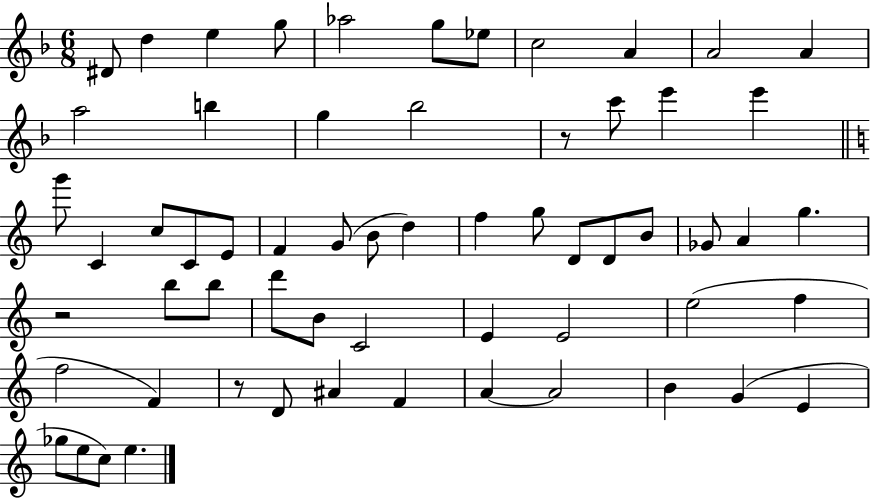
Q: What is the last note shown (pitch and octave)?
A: E5